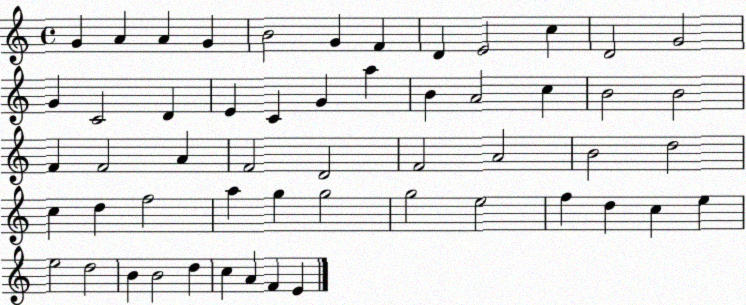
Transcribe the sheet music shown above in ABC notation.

X:1
T:
M:C
L:1/8
K:C
G2 A2 A2 G2 | B4 G2 F2 | D2 E4 c2 | D4 G4 |
G2 C4 D2 | E2 C2 G2 a2 | B2 A4 c2 | B4 B4 |
F2 F4 A2 | F4 D4 | F4 A4 | B4 d4 |
c2 d2 f4 | a2 g2 g4 | g4 e4 | f2 d2 c2 e2 |
e4 d4 | B2 B4 d2 | c2 A2 F2 E2 |]